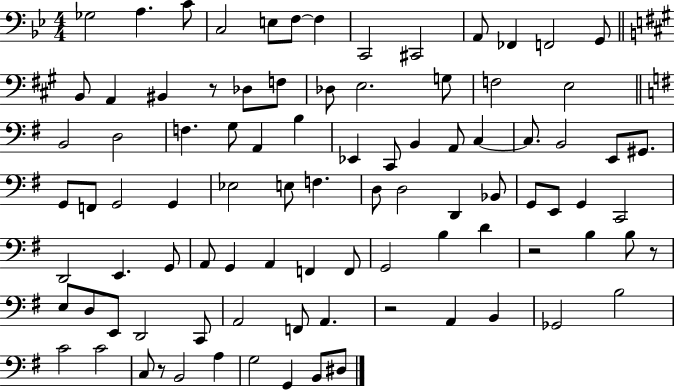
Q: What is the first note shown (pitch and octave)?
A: Gb3